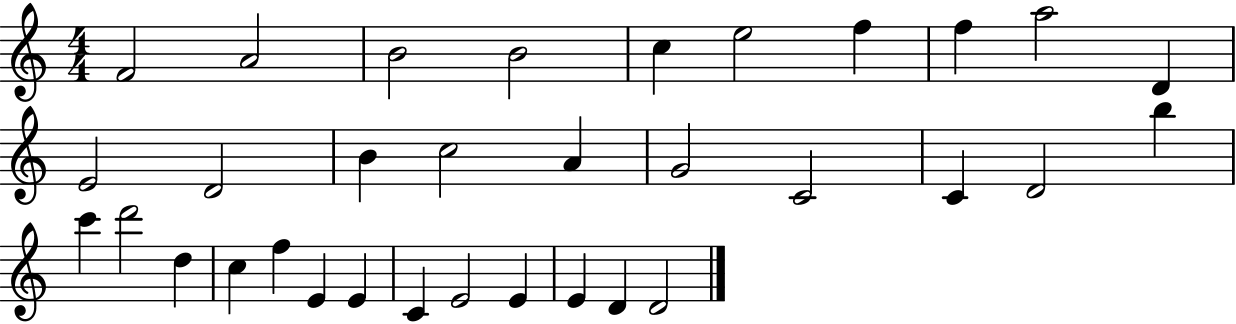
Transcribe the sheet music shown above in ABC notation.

X:1
T:
M:4/4
L:1/8
K:C
F4 A4 | B4 B4 | c2 e4 f2 | f2 a4 D2 |
E4 D4 | B2 c4 A2 | G4 C4 | C2 D4 b2 |
c'2 d'4 d2 | c2 f2 E2 E2 | C2 E4 E2 | E2 D2 D4 |]